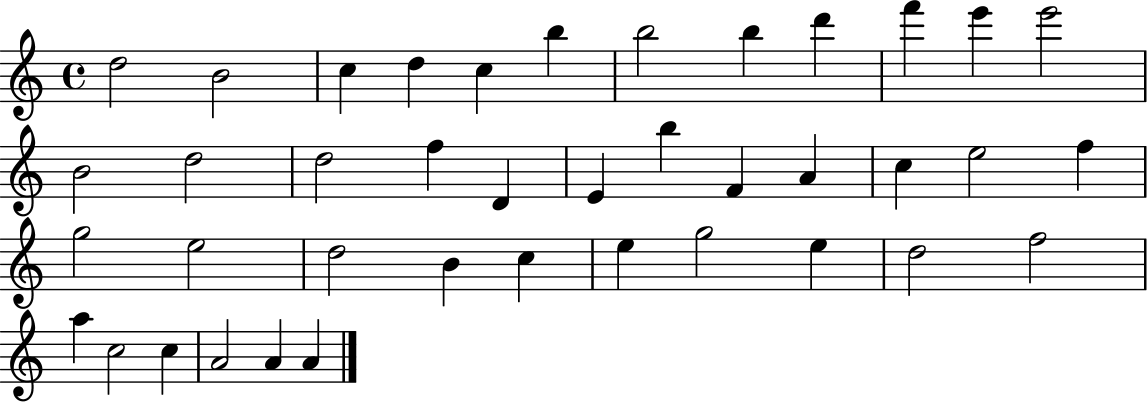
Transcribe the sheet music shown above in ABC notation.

X:1
T:
M:C
L:1/8
K:C
d4 B4 | c2 d2 c2 b2 | b4 b2 d'2 | f'2 e'2 e'4 |
B4 d4 | d4 f2 D2 | E2 b2 F2 A2 | c2 e4 f2 |
g4 e4 | d4 B2 c2 | e2 g4 e2 | d4 f4 |
a2 c4 c2 | A4 A2 A2 |]